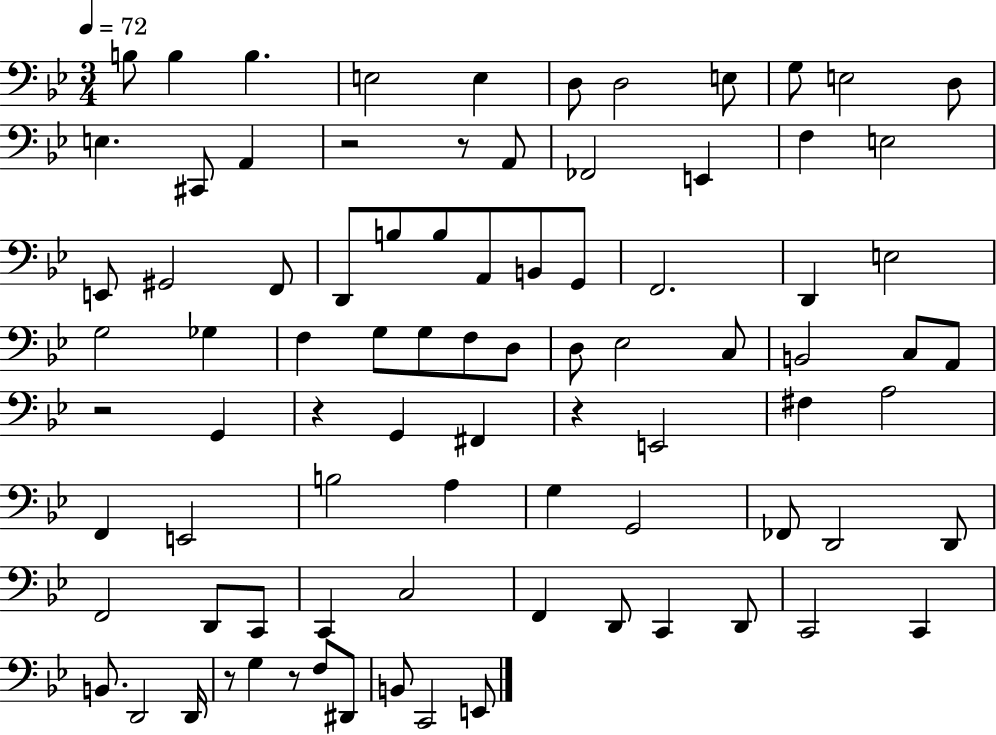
X:1
T:
M:3/4
L:1/8
Q:1/4=72
K:Bb clef=bass
=B, =B,2 =B,3 | =E,4 =E,2 | D, D,4 =E, | G, =E,4 D, |
=E,3 ^C,, A,,2 | z4 z A,, | _F,,4 =E,,2 | F,2 =E,4 |
=E,, ^G,,4 F,, | D,, =B, =B, A,, =B,, G,, | F,,6 | D,,2 =E,4 |
G,4 _G,2 | F,2 G, G, F, D, | D, E,4 C, | =B,,4 C, A,, |
z4 G,,2 | z2 G,,2 ^F,,2 | z2 =E,,4 | ^F,2 A,4 |
F,,2 =E,,4 | =B,4 A,2 | G,2 G,,4 | _F,, D,,4 D,, |
F,,4 D,, C,, | C,,2 C,4 | F,,2 D,, C,,2 D,, | C,,4 C,,2 |
=B,,3/2 D,,4 D,,/2 | z G,2 z F, ^D,, | =B,, C,,4 =E,, |]